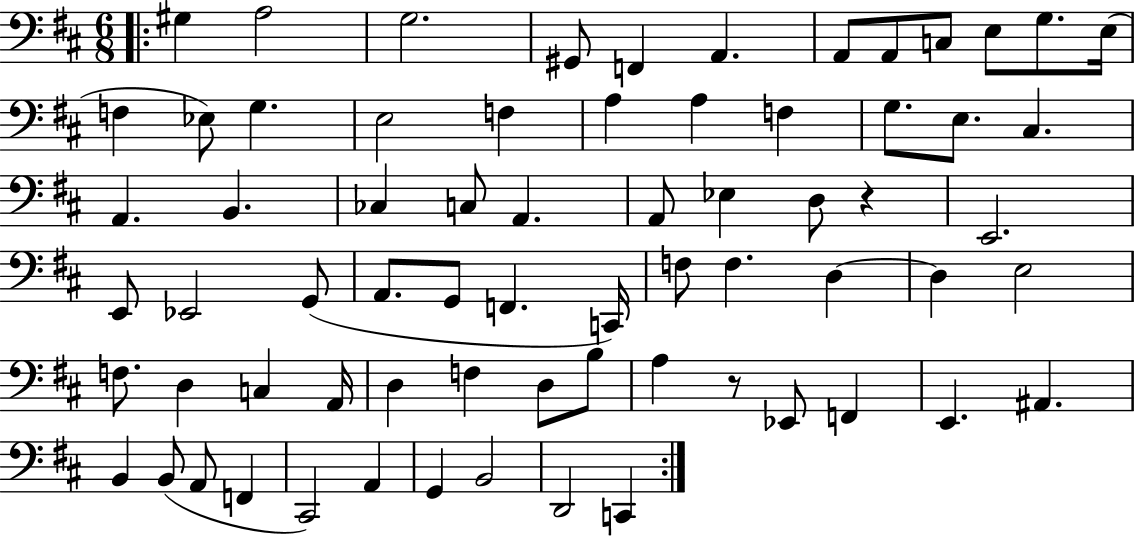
G#3/q A3/h G3/h. G#2/e F2/q A2/q. A2/e A2/e C3/e E3/e G3/e. E3/s F3/q Eb3/e G3/q. E3/h F3/q A3/q A3/q F3/q G3/e. E3/e. C#3/q. A2/q. B2/q. Cb3/q C3/e A2/q. A2/e Eb3/q D3/e R/q E2/h. E2/e Eb2/h G2/e A2/e. G2/e F2/q. C2/s F3/e F3/q. D3/q D3/q E3/h F3/e. D3/q C3/q A2/s D3/q F3/q D3/e B3/e A3/q R/e Eb2/e F2/q E2/q. A#2/q. B2/q B2/e A2/e F2/q C#2/h A2/q G2/q B2/h D2/h C2/q